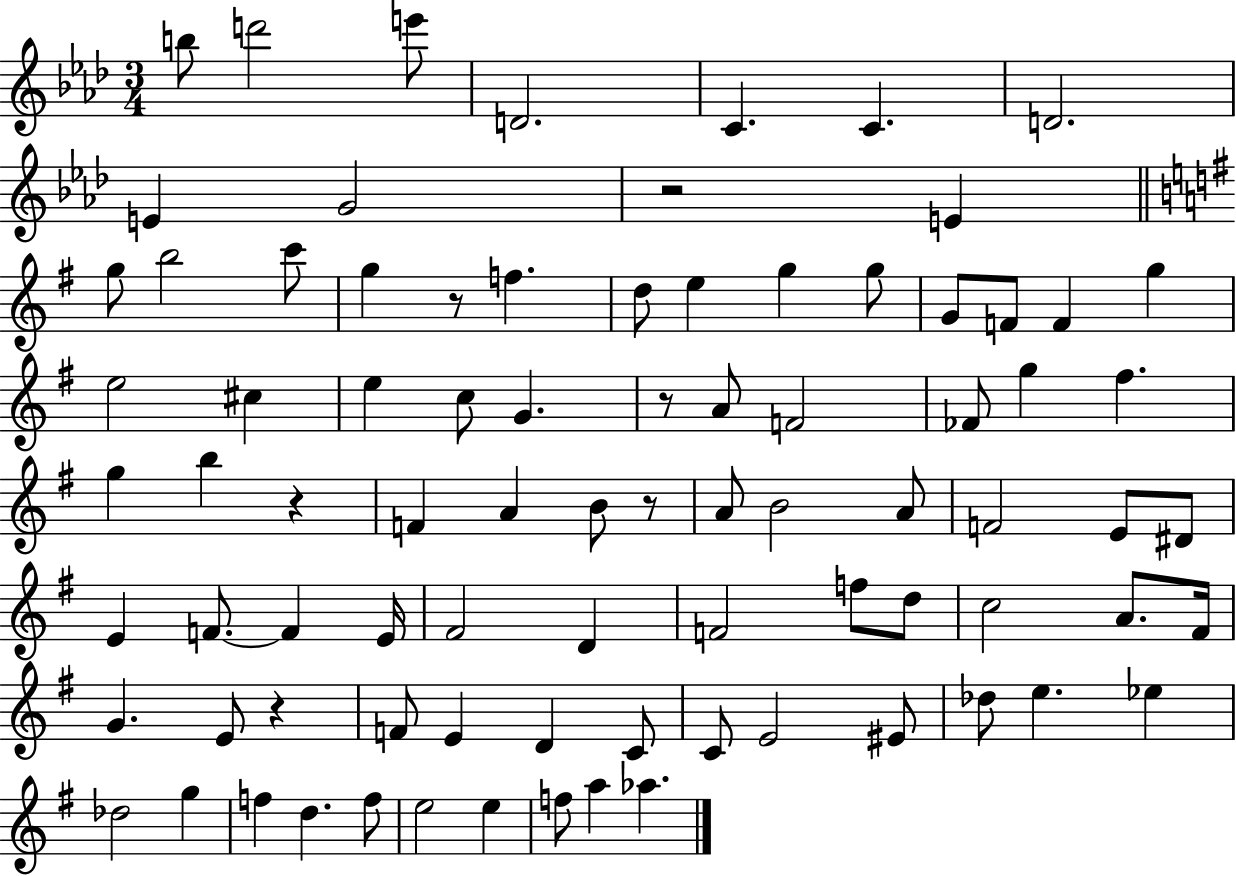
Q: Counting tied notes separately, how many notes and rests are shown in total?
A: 84